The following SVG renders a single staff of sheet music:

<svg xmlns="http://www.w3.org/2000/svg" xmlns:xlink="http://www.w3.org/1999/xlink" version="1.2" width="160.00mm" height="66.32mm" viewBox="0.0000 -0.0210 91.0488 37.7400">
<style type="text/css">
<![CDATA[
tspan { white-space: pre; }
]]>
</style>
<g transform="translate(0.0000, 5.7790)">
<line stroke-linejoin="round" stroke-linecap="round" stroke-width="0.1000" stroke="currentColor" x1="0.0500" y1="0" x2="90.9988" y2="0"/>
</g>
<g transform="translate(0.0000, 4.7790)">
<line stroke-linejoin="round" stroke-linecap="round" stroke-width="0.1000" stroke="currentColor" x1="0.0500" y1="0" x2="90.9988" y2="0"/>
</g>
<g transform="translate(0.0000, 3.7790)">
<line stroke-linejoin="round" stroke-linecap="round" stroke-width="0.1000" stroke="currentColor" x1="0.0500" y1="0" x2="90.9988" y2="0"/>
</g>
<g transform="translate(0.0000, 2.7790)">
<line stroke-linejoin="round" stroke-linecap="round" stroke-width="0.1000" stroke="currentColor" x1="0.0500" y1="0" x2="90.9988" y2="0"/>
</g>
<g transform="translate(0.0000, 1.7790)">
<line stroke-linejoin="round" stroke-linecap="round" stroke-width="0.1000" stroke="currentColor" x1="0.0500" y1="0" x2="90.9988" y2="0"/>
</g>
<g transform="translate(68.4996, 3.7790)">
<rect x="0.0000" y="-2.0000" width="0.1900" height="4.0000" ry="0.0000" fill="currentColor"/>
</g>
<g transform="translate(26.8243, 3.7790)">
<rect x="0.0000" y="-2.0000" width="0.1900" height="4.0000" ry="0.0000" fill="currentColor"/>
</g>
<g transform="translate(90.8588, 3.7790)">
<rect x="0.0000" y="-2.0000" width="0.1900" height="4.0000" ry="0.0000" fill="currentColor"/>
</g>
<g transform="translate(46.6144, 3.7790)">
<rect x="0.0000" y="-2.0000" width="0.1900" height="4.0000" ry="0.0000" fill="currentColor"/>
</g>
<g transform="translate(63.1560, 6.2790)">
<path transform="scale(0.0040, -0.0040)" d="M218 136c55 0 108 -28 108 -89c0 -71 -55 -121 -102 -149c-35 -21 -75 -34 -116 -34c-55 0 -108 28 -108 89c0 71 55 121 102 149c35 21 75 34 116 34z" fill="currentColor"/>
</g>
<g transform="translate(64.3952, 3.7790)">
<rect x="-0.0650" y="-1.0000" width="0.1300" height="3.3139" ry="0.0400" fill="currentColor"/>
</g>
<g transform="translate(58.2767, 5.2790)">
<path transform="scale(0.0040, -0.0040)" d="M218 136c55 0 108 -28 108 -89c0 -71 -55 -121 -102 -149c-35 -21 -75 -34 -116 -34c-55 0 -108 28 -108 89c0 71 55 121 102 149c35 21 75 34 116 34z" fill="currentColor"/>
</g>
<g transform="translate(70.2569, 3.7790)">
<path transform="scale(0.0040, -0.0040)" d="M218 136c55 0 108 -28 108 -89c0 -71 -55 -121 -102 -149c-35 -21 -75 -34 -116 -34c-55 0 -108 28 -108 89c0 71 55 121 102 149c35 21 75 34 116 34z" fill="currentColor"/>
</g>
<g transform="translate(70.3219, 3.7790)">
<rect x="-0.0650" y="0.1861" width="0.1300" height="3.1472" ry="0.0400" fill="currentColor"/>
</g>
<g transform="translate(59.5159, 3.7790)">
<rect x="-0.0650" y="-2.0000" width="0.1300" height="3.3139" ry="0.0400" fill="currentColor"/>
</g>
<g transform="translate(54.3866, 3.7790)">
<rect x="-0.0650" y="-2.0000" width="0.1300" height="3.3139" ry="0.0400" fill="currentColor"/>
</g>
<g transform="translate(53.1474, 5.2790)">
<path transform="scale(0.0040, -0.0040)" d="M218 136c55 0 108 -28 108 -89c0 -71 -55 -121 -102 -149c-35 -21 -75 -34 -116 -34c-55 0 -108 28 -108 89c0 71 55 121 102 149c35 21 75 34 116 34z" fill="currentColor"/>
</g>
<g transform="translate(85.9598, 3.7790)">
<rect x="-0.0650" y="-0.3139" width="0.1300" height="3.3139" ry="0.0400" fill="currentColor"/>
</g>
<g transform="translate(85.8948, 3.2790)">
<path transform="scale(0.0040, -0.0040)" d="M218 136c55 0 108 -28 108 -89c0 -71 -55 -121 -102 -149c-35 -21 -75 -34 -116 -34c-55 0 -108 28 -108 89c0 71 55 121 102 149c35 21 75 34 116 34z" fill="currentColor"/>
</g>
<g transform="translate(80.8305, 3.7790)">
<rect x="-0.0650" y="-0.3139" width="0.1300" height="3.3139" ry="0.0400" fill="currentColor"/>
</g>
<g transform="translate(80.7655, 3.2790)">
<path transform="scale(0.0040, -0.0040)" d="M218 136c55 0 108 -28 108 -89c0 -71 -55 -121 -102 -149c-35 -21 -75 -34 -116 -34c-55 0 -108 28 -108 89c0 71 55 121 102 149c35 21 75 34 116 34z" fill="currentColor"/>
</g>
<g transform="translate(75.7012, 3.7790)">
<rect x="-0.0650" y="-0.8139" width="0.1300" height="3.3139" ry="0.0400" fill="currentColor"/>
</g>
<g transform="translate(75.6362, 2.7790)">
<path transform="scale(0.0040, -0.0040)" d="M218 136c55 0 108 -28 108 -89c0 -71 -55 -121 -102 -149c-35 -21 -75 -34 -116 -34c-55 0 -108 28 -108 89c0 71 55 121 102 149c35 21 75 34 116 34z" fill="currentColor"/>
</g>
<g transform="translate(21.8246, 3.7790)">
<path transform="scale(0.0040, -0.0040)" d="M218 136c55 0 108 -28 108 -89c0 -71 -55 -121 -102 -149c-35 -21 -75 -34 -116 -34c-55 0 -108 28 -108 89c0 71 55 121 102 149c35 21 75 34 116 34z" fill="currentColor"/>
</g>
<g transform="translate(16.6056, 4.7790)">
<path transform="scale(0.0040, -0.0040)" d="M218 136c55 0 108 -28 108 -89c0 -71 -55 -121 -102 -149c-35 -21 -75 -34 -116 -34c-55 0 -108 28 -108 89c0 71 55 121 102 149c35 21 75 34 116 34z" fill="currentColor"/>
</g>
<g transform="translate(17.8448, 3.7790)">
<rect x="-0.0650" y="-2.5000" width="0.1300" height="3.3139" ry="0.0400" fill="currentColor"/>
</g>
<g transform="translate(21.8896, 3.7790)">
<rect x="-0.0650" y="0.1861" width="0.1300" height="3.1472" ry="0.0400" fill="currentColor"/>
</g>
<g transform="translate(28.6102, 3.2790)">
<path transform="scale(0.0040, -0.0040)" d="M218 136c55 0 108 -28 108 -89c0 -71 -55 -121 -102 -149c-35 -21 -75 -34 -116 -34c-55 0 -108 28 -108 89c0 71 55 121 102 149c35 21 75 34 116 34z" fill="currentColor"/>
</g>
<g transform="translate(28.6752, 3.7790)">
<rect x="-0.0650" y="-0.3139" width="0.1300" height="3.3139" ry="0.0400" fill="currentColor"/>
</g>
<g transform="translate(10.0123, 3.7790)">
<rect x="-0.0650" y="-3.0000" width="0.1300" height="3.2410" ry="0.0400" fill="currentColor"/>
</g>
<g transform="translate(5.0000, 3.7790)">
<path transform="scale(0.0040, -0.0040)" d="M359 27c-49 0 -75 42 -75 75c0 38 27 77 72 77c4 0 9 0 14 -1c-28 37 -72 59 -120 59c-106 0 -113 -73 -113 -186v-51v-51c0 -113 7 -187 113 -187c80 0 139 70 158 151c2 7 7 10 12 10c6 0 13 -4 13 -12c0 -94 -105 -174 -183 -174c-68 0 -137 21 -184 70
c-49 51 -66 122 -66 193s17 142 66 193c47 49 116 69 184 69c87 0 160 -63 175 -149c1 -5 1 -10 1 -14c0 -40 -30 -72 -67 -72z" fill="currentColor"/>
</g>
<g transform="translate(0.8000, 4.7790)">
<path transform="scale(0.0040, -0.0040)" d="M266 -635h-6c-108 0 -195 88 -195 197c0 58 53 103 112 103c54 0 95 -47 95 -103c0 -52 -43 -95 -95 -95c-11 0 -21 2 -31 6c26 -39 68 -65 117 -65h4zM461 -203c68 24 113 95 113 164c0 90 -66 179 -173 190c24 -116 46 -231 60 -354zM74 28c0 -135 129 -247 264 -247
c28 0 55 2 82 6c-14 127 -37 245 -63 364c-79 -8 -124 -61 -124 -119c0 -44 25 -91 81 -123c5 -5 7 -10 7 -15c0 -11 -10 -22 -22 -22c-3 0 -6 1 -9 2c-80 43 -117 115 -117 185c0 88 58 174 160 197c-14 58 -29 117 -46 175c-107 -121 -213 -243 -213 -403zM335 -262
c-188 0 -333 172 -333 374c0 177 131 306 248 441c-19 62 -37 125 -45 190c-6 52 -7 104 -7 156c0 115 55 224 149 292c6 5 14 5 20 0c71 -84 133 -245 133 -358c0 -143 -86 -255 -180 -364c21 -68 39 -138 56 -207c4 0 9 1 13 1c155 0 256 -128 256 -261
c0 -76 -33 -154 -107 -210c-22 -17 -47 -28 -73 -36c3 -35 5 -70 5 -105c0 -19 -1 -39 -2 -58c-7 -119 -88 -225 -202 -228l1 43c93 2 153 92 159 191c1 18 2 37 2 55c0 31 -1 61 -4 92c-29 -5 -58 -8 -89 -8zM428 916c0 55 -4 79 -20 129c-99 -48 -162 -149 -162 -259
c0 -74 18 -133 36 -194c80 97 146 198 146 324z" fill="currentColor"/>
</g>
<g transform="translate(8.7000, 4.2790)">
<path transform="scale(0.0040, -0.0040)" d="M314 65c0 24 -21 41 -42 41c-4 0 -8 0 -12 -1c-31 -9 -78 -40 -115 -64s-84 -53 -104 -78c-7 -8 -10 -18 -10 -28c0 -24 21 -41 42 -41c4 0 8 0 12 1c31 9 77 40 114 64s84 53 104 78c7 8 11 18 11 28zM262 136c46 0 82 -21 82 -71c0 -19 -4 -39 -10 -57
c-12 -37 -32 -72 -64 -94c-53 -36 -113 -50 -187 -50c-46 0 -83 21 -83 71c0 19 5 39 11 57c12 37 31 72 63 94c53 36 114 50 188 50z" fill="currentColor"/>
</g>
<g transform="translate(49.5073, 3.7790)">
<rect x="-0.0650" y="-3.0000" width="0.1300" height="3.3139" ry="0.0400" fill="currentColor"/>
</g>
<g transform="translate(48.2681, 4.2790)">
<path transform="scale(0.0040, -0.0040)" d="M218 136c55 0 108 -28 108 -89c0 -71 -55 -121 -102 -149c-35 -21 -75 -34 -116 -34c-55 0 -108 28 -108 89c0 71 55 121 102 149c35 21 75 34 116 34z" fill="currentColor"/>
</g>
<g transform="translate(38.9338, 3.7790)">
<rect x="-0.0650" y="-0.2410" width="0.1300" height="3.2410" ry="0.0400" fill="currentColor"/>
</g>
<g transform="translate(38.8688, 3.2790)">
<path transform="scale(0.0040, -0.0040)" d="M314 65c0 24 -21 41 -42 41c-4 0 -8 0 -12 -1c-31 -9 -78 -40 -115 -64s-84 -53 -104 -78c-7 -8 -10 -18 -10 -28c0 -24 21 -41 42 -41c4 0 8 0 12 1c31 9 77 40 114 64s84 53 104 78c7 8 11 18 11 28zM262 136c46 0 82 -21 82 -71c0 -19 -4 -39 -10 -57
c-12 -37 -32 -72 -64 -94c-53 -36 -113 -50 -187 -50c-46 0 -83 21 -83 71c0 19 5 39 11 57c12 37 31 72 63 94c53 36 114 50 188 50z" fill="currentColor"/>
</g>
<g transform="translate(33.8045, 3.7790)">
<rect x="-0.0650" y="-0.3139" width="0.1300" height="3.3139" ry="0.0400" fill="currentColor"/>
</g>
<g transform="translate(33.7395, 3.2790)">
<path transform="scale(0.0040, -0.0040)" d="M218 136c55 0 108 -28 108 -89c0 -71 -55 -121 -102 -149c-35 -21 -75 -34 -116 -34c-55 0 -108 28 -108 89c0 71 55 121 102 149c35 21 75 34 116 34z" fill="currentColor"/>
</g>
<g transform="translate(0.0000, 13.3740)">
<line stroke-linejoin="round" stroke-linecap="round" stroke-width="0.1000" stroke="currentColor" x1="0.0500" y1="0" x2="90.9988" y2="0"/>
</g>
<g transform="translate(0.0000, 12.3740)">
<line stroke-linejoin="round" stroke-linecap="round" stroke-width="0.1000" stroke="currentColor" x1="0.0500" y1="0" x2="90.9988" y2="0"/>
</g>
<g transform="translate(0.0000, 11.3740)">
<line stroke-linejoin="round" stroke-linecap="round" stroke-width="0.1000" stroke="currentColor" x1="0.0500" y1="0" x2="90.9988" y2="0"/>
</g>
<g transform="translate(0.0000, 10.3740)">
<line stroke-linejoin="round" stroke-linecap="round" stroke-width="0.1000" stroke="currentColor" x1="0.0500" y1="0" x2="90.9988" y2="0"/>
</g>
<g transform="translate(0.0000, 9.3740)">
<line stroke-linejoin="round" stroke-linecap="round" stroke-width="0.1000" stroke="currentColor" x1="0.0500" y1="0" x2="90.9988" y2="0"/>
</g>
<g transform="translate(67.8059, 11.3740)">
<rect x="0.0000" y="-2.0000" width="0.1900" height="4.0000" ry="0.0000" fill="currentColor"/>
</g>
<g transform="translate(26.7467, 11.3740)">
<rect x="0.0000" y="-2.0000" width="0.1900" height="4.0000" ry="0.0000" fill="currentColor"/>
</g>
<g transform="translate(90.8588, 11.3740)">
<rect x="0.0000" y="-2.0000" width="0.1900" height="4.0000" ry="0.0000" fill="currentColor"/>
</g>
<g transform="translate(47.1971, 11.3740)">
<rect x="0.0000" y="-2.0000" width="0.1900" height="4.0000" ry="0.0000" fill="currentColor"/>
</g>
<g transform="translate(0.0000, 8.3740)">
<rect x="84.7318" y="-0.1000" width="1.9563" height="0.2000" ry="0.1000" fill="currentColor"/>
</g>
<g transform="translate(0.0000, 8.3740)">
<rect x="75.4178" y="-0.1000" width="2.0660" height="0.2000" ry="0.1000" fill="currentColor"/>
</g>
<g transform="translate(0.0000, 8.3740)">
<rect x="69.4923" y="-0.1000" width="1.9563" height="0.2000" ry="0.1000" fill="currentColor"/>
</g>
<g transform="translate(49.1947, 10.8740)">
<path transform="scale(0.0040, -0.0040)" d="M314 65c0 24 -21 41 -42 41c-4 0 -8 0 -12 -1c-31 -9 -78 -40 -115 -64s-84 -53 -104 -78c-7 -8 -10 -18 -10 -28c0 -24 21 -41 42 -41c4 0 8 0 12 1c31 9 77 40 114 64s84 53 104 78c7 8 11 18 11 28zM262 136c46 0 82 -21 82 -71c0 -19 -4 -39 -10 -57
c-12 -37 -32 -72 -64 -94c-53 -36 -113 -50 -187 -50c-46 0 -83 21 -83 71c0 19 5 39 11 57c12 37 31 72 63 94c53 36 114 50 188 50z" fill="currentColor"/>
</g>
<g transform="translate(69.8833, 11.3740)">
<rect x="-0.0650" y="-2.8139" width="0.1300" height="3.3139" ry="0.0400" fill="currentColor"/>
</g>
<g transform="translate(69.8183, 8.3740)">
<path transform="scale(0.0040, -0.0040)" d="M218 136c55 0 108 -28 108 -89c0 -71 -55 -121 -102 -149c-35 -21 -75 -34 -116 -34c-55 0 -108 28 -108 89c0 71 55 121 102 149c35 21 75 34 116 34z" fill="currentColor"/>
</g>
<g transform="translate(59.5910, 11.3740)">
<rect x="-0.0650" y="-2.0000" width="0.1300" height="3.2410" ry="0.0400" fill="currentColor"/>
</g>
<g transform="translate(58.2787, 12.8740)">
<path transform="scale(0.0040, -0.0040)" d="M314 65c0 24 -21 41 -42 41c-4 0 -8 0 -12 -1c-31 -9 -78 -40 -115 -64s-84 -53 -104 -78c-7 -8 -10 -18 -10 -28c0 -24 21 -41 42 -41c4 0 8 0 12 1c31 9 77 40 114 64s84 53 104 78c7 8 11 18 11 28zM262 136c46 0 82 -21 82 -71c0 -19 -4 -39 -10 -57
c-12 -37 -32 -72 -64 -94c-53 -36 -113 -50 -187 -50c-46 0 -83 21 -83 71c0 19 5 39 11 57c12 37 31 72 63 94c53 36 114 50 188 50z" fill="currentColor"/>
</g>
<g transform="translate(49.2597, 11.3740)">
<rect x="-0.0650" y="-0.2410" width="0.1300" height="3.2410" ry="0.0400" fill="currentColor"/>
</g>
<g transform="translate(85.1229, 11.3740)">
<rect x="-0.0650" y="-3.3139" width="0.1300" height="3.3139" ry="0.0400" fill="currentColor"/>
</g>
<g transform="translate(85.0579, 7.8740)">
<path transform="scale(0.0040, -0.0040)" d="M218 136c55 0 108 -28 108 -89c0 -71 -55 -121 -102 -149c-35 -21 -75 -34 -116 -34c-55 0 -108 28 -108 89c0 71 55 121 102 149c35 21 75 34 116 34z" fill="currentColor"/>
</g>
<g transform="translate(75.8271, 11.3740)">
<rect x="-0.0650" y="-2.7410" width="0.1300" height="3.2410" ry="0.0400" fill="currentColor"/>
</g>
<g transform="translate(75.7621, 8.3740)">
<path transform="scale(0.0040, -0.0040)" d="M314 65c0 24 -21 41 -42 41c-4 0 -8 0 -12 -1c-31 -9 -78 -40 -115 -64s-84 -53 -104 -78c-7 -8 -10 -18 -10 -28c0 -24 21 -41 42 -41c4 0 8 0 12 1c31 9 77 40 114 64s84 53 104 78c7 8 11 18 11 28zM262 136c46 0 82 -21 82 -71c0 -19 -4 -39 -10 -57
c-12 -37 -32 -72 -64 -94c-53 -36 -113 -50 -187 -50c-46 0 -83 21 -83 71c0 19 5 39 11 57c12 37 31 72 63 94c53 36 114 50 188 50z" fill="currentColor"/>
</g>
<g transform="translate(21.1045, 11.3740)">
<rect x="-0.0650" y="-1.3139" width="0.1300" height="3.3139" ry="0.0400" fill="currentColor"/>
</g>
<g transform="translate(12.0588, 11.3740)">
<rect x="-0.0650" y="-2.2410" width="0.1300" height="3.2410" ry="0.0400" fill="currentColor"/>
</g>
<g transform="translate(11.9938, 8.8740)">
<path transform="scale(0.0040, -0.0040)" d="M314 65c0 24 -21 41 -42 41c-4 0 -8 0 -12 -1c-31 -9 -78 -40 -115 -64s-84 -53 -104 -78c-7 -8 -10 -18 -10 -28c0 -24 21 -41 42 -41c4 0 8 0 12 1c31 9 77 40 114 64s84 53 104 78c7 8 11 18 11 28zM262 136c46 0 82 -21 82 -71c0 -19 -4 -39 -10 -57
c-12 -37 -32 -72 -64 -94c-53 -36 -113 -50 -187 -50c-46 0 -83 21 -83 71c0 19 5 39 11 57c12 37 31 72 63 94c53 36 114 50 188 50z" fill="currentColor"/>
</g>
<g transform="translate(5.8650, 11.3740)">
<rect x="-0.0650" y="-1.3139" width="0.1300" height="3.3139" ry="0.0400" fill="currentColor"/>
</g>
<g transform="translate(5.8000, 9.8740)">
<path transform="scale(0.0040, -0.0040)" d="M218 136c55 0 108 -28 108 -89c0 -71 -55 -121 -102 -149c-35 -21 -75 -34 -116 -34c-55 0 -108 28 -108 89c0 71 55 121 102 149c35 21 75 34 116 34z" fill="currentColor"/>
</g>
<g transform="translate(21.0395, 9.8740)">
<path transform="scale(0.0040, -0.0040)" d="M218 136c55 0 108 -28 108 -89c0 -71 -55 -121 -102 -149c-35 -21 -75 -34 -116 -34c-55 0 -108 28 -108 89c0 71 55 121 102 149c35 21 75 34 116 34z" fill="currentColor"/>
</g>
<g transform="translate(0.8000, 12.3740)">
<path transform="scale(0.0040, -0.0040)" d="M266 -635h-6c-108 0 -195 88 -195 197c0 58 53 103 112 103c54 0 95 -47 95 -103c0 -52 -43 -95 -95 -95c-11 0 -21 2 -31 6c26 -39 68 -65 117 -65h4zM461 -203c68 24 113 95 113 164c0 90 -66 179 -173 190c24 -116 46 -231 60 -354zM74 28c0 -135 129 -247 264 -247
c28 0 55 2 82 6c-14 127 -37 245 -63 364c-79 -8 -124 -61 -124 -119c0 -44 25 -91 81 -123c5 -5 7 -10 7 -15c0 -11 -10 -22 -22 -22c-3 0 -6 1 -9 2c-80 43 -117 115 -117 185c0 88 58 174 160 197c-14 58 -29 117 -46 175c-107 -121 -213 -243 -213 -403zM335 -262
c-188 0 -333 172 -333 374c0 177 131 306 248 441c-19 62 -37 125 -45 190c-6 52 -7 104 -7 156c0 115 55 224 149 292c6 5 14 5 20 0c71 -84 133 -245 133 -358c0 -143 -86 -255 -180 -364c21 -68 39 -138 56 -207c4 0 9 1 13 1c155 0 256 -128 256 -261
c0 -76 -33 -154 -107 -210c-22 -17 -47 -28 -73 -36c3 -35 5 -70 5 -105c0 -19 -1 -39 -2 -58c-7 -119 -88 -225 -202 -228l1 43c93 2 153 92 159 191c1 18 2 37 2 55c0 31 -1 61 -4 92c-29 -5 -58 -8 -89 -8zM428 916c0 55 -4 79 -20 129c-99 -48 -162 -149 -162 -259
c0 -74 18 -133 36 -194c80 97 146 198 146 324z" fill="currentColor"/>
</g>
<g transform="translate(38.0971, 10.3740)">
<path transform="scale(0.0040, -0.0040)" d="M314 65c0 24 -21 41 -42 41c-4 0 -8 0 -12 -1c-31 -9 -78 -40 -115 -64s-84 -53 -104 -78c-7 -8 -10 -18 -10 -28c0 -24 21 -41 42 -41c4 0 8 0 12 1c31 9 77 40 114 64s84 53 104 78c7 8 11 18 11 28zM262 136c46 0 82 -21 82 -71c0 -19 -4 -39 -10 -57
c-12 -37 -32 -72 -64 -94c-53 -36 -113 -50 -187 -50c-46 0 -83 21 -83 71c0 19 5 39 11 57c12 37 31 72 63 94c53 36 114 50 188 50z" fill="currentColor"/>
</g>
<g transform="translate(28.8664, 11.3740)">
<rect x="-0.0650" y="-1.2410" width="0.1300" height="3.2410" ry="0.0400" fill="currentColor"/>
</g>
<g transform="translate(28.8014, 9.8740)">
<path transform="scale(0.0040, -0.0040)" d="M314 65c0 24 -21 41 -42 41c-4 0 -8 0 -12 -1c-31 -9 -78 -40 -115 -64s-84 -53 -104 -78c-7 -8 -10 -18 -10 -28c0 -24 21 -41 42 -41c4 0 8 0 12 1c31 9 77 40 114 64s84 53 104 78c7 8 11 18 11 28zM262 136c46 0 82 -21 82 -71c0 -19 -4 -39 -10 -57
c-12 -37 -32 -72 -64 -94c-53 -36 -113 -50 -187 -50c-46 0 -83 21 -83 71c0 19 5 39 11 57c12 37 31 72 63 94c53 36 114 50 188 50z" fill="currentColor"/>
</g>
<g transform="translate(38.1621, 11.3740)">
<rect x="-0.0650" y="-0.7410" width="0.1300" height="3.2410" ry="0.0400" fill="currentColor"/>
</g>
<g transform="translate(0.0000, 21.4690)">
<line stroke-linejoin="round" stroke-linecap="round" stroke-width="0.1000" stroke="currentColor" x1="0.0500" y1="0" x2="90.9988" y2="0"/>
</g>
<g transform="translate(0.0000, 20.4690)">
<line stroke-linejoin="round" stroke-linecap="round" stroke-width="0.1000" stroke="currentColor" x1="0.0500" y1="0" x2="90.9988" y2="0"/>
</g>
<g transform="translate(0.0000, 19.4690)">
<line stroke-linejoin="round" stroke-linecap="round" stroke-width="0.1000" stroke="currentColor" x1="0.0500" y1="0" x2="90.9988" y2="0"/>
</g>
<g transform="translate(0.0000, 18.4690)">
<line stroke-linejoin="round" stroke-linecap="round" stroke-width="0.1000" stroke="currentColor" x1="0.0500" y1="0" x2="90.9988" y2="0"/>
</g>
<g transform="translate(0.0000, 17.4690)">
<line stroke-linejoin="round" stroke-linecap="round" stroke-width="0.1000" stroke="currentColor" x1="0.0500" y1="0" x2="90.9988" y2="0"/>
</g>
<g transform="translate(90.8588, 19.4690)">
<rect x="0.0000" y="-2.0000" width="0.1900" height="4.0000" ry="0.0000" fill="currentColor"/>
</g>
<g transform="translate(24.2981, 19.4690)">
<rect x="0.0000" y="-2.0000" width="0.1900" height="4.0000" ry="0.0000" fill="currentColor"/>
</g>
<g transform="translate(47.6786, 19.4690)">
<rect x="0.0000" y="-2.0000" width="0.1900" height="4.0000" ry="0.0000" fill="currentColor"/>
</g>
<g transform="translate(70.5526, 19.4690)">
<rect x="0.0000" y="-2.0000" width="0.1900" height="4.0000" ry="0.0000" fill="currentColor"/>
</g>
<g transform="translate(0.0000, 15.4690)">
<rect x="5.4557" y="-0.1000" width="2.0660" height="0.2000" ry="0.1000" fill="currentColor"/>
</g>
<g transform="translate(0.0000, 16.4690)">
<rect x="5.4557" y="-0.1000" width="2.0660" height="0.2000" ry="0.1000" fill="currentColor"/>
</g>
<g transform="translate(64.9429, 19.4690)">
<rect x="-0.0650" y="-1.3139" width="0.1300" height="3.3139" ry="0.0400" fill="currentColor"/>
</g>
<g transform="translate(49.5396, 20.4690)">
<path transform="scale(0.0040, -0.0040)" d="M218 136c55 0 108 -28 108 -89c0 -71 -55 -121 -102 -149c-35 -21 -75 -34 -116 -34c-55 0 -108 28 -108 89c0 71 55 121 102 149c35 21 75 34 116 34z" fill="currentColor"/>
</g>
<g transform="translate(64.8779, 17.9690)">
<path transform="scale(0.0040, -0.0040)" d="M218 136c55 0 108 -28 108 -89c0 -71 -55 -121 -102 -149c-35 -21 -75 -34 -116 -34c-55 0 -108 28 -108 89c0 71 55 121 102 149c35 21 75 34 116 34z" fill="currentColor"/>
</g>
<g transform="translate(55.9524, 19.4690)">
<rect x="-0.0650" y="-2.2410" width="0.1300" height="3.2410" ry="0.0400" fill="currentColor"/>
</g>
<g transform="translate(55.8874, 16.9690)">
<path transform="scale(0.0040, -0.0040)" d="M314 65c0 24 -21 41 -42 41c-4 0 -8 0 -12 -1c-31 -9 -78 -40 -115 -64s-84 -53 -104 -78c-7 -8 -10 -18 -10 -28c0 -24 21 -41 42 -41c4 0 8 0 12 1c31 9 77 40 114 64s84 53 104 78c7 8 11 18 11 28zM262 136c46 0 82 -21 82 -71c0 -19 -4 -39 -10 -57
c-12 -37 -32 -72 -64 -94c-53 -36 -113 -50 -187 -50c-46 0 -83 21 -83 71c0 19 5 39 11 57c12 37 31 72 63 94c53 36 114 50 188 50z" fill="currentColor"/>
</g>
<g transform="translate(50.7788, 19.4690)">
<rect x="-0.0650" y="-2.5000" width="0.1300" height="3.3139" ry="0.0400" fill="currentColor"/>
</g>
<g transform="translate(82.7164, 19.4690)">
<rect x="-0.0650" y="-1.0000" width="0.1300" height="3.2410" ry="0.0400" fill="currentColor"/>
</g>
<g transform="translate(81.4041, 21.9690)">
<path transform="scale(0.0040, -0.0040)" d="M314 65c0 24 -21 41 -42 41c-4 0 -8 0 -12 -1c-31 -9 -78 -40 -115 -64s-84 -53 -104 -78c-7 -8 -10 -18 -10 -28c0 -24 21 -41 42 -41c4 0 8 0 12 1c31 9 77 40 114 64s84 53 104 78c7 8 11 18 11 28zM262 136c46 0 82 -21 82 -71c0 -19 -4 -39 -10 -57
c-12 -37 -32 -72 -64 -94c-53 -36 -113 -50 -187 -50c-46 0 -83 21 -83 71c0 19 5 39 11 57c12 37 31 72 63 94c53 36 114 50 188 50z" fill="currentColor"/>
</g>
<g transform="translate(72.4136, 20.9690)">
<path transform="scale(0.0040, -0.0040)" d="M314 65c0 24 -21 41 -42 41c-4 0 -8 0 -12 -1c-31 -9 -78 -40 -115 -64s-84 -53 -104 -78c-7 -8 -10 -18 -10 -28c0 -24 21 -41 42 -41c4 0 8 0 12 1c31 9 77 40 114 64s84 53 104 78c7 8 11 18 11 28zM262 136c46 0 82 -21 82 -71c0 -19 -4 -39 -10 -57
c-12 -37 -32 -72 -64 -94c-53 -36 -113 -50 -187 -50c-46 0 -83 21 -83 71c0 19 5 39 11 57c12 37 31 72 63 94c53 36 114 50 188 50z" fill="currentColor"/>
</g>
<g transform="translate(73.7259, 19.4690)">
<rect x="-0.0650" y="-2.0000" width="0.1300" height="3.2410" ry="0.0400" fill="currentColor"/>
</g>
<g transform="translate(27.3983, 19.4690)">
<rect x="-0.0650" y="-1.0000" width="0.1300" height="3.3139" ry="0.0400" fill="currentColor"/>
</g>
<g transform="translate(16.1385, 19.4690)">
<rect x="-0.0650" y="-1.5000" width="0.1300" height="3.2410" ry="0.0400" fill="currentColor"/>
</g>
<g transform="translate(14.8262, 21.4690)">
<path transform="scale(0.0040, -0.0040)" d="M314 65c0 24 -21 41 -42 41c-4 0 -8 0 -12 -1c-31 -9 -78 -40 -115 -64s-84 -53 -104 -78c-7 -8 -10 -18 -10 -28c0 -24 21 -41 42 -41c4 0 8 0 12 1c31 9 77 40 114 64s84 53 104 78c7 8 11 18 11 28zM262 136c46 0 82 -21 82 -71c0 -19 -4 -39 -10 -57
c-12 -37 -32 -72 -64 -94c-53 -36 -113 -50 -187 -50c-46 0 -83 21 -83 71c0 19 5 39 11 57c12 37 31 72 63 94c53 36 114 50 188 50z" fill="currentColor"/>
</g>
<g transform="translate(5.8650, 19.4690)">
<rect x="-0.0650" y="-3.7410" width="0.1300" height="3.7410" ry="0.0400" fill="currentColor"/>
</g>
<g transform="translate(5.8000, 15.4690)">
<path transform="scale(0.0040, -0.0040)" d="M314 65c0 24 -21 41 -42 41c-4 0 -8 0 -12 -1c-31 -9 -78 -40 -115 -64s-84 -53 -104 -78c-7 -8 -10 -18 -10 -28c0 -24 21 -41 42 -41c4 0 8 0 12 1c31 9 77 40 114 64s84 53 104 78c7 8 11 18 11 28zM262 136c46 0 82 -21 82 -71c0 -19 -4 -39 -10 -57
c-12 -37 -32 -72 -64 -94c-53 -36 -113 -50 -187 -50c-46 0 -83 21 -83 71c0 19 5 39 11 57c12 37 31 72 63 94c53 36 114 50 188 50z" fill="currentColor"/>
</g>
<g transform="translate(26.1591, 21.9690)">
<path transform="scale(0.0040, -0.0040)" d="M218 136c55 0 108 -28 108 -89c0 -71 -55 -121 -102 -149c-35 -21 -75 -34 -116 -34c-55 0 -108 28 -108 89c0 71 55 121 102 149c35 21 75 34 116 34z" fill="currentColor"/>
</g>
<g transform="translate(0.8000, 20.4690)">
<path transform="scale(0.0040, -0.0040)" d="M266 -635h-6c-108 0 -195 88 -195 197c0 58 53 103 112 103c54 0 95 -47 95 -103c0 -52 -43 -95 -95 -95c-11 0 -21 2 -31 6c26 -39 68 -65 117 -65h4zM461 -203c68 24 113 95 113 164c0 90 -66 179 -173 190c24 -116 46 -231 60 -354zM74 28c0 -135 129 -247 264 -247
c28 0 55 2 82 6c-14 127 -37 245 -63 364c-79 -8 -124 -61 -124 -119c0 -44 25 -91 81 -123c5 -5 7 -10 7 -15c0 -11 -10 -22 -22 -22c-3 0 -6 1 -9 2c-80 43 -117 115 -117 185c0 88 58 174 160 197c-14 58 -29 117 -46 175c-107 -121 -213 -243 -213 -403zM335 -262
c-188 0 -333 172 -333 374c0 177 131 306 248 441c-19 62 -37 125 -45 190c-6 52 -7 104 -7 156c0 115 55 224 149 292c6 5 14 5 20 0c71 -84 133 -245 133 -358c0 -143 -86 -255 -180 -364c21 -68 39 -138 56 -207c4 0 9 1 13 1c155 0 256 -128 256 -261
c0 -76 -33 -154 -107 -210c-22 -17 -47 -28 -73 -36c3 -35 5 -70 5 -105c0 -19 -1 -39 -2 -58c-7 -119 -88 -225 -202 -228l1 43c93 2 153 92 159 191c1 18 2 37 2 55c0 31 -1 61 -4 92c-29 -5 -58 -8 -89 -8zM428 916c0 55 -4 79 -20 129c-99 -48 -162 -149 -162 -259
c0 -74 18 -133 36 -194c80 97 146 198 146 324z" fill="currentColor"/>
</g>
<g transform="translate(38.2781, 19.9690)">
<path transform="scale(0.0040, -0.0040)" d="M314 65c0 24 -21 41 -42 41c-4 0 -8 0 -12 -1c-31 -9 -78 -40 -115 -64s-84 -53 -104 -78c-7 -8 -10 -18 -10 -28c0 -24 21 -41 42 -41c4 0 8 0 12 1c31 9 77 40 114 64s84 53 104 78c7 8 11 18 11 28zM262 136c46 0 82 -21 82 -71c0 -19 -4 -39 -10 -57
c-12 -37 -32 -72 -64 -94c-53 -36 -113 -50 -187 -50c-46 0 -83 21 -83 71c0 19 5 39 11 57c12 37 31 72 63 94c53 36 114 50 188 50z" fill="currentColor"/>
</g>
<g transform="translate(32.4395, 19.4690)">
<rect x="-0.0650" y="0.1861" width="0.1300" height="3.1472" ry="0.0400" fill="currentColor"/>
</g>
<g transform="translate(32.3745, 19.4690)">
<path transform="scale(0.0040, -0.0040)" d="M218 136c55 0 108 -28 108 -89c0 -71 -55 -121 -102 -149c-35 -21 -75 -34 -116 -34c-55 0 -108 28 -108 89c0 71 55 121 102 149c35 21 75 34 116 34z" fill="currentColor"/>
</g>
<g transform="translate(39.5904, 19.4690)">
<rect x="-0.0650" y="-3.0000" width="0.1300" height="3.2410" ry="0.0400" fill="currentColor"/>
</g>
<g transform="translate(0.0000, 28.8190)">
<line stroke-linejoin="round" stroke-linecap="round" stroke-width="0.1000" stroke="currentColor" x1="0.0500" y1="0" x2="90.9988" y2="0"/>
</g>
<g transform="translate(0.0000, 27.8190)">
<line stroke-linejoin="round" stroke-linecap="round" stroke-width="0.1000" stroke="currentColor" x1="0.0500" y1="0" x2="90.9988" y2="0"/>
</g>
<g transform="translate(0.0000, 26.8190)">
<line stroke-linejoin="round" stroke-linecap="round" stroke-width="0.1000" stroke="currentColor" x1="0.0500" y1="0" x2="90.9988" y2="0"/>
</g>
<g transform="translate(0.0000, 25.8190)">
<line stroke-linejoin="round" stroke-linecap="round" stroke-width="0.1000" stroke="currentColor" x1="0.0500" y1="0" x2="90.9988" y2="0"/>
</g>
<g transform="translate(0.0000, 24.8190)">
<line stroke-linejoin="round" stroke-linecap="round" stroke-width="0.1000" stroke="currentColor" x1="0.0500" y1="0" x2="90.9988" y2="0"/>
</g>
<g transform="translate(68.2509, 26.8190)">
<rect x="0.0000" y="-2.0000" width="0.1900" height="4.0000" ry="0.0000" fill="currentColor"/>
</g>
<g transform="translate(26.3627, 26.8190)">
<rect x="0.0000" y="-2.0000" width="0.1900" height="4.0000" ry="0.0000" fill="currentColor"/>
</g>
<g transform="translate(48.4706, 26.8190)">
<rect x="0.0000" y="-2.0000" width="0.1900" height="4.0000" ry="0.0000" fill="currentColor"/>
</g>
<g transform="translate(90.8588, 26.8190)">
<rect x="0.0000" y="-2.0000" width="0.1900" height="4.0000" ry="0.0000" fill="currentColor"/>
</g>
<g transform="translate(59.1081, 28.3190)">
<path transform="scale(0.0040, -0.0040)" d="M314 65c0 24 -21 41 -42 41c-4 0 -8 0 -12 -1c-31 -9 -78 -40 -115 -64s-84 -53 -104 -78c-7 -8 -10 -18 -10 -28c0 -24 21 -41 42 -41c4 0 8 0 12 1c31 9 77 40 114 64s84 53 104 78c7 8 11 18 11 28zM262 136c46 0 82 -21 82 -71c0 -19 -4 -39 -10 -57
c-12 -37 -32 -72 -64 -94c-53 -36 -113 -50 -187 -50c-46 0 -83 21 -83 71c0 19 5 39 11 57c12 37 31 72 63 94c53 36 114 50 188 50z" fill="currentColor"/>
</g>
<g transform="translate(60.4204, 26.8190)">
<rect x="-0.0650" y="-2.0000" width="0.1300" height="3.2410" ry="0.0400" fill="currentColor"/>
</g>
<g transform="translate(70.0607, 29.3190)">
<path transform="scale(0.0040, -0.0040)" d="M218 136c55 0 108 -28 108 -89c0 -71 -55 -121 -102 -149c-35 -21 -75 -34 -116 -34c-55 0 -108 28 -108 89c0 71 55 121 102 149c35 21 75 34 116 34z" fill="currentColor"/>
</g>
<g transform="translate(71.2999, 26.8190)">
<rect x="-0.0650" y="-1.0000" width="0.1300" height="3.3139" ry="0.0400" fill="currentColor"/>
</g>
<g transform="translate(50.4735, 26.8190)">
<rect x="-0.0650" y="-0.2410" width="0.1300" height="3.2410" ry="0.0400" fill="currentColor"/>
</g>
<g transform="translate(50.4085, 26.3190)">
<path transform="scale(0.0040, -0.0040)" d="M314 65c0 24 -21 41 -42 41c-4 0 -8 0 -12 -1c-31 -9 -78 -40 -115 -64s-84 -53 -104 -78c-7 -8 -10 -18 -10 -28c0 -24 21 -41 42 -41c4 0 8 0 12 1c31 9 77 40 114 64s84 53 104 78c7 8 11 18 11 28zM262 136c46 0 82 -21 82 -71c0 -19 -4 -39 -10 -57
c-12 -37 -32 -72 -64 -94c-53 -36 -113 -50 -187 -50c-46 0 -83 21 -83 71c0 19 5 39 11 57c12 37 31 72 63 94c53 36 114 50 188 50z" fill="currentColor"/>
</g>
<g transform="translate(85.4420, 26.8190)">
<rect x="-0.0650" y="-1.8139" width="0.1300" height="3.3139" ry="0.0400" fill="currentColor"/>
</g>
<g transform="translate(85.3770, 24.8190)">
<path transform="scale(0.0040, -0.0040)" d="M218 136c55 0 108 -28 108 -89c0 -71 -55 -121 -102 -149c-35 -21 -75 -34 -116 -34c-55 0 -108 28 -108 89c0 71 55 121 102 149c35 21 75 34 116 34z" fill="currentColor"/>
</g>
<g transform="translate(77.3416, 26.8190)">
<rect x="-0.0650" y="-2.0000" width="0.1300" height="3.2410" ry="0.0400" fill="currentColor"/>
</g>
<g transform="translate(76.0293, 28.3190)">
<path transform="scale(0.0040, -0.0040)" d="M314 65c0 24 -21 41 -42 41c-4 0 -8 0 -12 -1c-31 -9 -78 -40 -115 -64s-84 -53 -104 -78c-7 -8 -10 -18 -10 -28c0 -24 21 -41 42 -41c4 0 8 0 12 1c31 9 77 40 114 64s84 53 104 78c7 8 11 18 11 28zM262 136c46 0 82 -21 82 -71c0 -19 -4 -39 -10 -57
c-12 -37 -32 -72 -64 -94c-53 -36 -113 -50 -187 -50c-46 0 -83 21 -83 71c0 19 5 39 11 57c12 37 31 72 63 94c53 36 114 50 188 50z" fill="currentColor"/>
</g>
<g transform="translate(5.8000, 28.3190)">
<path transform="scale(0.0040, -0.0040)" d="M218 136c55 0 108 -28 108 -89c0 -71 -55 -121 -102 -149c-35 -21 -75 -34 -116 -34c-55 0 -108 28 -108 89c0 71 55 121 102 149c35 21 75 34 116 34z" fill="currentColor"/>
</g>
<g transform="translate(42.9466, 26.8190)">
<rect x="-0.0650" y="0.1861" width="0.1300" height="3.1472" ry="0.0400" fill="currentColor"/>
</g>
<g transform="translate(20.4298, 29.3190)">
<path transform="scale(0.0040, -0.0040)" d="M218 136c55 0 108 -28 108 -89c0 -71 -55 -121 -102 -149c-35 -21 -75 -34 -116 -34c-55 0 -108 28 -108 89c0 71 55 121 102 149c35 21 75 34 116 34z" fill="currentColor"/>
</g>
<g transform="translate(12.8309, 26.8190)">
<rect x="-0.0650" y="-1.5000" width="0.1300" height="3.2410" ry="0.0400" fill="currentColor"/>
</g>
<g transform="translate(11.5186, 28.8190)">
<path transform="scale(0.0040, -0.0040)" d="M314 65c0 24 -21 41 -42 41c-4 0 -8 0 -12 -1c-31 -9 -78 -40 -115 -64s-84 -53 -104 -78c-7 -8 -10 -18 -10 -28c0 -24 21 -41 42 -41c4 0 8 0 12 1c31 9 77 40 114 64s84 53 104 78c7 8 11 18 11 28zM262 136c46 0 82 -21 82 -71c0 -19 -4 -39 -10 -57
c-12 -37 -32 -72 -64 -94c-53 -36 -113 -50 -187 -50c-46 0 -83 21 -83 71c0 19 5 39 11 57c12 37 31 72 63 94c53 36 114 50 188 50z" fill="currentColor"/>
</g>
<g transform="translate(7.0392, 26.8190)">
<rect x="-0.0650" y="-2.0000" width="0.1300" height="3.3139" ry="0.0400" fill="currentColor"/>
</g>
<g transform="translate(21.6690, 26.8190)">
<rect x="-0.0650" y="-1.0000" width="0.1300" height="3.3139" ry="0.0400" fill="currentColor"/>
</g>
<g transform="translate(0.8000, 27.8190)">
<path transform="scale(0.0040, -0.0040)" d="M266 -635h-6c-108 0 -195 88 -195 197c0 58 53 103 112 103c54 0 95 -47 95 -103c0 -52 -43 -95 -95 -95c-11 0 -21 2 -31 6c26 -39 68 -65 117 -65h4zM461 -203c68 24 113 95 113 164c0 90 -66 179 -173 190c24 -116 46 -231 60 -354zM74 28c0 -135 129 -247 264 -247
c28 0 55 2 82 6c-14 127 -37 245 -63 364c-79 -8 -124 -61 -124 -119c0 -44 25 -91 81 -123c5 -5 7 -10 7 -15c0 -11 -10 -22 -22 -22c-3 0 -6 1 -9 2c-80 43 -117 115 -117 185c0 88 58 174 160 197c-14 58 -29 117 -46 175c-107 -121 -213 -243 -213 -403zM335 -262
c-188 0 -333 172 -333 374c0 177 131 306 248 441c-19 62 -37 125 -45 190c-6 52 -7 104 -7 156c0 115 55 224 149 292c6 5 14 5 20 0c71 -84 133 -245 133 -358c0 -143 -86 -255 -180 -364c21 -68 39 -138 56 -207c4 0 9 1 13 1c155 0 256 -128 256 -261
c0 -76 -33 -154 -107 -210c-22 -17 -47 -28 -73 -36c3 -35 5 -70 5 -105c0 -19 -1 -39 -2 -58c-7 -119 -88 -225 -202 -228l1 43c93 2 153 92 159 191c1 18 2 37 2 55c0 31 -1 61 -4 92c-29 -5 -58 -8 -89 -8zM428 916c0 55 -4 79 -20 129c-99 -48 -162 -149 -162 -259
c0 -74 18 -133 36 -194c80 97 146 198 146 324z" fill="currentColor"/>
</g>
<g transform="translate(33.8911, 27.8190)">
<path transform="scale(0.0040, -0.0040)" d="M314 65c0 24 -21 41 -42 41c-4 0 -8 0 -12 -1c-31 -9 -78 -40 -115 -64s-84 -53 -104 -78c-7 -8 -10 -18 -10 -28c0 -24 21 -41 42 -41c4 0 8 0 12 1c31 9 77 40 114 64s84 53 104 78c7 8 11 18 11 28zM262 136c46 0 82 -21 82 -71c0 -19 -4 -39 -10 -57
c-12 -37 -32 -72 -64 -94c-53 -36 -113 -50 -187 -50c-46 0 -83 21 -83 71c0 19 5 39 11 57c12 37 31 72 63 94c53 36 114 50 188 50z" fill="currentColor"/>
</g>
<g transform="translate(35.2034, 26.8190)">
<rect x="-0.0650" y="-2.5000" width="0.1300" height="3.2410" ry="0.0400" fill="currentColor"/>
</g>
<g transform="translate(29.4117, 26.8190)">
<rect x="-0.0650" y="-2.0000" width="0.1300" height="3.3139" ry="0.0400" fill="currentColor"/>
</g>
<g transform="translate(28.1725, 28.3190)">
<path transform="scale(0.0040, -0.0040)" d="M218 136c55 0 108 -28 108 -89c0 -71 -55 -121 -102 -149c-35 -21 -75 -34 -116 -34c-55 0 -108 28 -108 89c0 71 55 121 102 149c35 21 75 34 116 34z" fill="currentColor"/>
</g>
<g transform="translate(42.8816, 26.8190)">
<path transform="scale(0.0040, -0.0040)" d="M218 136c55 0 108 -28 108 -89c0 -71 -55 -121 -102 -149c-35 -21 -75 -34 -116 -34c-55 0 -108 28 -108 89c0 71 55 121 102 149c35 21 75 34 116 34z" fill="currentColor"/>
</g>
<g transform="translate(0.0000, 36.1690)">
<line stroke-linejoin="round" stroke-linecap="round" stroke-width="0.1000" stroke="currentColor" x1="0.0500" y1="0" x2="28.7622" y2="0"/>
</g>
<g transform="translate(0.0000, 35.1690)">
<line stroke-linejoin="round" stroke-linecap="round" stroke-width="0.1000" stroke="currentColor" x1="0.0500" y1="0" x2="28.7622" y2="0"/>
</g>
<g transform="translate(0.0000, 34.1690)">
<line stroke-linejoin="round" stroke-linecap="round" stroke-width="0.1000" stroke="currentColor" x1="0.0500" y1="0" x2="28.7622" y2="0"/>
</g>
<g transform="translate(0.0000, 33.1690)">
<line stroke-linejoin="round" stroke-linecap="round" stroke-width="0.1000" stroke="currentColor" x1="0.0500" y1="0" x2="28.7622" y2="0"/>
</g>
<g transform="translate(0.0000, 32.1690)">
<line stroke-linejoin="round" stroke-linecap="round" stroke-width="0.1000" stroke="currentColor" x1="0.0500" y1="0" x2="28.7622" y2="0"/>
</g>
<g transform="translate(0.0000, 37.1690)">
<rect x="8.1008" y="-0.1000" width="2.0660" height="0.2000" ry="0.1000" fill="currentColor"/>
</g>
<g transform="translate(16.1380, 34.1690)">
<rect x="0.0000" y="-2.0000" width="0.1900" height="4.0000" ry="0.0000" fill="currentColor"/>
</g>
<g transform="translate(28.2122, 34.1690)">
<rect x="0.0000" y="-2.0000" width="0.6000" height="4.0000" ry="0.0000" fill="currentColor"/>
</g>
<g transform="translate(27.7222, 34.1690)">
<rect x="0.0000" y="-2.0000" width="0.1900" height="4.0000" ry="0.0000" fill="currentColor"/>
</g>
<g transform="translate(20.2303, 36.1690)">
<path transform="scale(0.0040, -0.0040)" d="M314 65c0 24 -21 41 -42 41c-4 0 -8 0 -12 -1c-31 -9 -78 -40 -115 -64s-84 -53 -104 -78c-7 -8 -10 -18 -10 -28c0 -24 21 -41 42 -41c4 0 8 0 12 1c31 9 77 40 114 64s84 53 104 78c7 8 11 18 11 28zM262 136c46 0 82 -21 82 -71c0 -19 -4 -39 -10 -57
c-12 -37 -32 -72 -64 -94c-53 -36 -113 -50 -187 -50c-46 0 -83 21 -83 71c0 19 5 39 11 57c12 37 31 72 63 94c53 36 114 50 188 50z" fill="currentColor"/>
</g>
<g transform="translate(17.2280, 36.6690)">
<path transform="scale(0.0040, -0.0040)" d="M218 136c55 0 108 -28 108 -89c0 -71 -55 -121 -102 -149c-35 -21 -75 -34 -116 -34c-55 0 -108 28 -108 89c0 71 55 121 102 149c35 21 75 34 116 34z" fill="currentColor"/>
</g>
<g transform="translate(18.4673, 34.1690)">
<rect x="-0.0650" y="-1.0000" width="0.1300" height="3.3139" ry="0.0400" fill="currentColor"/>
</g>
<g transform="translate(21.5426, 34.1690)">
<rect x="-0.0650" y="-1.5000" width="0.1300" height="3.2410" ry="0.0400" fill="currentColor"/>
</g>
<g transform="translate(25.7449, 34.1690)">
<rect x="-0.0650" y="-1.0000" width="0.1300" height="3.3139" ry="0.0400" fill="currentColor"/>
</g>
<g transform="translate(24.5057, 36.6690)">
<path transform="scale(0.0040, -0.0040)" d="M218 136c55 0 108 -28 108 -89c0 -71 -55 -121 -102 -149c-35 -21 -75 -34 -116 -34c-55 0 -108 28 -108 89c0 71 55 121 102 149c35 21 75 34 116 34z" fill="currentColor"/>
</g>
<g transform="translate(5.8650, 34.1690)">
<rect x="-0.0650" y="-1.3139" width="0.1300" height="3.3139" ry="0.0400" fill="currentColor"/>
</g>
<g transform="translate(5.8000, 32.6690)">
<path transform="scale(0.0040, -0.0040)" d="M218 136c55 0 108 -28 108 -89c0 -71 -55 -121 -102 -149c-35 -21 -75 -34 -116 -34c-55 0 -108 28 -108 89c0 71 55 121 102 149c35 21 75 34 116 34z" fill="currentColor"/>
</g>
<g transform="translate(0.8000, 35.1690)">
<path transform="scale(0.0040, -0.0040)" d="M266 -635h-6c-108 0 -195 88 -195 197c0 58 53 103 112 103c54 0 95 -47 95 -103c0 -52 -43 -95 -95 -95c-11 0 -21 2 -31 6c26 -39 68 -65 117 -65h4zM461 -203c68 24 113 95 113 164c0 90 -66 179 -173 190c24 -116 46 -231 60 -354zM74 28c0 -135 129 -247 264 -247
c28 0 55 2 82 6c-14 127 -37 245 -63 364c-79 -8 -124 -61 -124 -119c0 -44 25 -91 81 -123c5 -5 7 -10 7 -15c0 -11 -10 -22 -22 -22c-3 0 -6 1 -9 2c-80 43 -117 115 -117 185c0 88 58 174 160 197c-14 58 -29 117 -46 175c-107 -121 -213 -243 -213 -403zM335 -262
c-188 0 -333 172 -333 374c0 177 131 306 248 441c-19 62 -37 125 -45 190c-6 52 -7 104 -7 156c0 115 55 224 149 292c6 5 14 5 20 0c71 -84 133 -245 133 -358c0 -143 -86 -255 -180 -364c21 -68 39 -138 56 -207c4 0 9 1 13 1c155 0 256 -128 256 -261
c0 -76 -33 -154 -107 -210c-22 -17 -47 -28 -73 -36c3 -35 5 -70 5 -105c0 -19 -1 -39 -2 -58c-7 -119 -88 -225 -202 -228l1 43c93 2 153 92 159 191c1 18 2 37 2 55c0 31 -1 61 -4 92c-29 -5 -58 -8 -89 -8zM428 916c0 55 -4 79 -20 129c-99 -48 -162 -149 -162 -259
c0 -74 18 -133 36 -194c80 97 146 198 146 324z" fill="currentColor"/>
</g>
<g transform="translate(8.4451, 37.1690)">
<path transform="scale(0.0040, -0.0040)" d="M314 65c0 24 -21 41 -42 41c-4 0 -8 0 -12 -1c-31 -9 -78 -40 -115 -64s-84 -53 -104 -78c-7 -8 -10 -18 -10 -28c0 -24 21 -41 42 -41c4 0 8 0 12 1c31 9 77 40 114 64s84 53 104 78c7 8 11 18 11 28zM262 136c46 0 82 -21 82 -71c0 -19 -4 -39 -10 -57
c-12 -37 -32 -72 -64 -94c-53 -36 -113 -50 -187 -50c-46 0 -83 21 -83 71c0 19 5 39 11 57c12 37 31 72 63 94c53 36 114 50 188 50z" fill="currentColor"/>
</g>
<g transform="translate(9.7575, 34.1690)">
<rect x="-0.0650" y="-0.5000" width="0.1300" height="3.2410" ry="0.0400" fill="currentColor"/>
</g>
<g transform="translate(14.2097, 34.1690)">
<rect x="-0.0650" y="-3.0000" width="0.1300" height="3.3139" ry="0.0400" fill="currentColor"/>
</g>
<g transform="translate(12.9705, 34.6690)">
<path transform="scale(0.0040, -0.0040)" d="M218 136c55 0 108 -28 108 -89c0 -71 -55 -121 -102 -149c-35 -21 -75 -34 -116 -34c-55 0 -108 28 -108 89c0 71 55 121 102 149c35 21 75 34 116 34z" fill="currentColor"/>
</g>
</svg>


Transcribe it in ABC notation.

X:1
T:
M:C
L:1/8
K:C
A4 G2 B2 | c2 c2 c4 | A2 F2 F2 D2 | B2 d2 c2 c2 |
e2 g4 e2 | e4 d4 | c4 F4 | a2 a4 b2 |
c'4 E4 | D2 B2 A4 | G2 g4 e2 | F4 D4 |
F2 E4 D2 | F2 G4 B2 | c4 F4 | D2 F4 f2 |
e2 C4 A2 | D2 E4 D2 |]